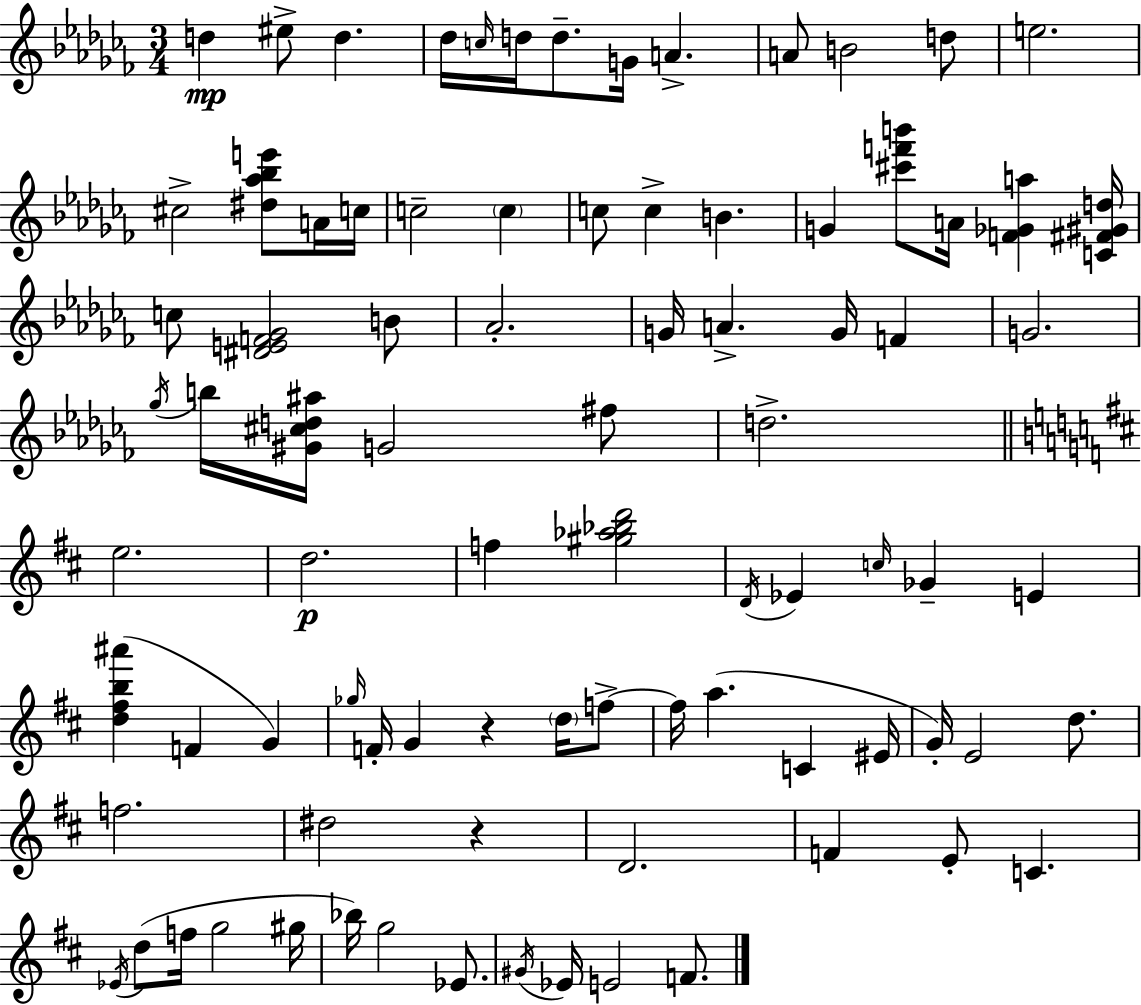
{
  \clef treble
  \numericTimeSignature
  \time 3/4
  \key aes \minor
  d''4\mp eis''8-> d''4. | des''16 \grace { c''16 } d''16 d''8.-- g'16 a'4.-> | a'8 b'2 d''8 | e''2. | \break cis''2-> <dis'' aes'' bes'' e'''>8 a'16 c''16 | c''2-- \parenthesize c''4 | c''8 c''4-> b'4. | g'4 <cis''' f''' b'''>8 a'16 <f' ges' a''>4 <c' fis' gis' d''>16 | \break c''8 <dis' e' f' ges'>2 b'8 | aes'2.-. | g'16 a'4.-> g'16 f'4 | g'2. | \break \acciaccatura { ges''16 } b''16 <gis' cis'' d'' ais''>16 g'2 fis''8 | d''2.-> | \bar "||" \break \key d \major e''2. | d''2.\p | f''4 <gis'' aes'' bes'' d'''>2 | \acciaccatura { d'16 } ees'4 \grace { c''16 } ges'4-- e'4 | \break <d'' fis'' b'' ais'''>4( f'4 g'4) | \grace { ges''16 } f'16-. g'4 r4 \parenthesize d''16 f''8->~ | f''16 a''4.( c'4 eis'16 | g'16-.) e'2 d''8. | \break f''2. | dis''2 r4 | d'2. | f'4 e'8-. c'4. | \break \acciaccatura { ees'16 }( d''8 f''16 g''2 gis''16 | bes''16) g''2 ees'8. | \acciaccatura { gis'16 } ees'16 e'2 f'8. | \bar "|."
}